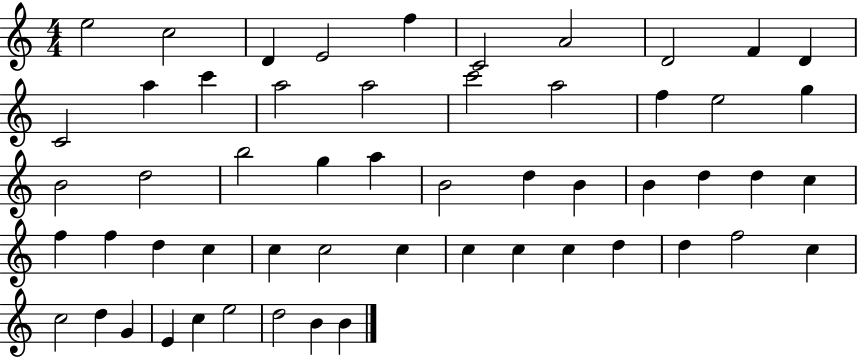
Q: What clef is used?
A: treble